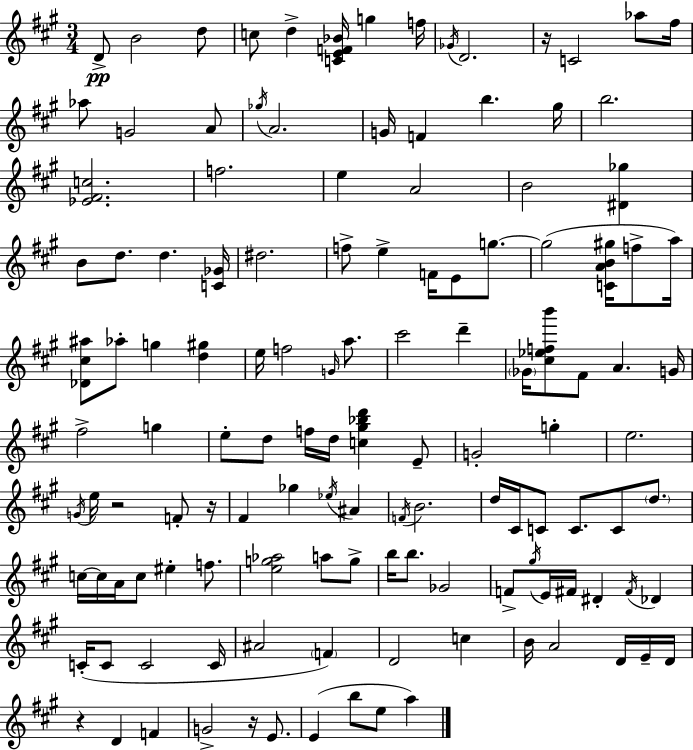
X:1
T:
M:3/4
L:1/8
K:A
!pp!!accent!D B4 d | =c !accent!d2 [=CE=F_B]/2 =g2 =f/2 | {/_G/2} D6 | z/2 =C4 _a f/2 |
_a =G4 =A | {/_g/2} A6 | =G/2 =F2 b3 ^g/2 | b6 |
[_EF=c]6 | =f6 | e2 A4 | B4 [^D_g]2 |
B d3/2 d3 [=C_G]/2 | ^d6 | !accent!=f !accent!e2 =F/2 E =g3/2- | (=g4 [=CAB^g]/2 !accent!=f a/2) |
[_Dc^a] ._a =g2 [=d^g]2 | e/2 =f4 {=G/2} a3/2 | c'4 !tenuto!d'2 | _G/2 [c_e=fb'] ^F A3 =G/2 |
!accent!f4 =g2 | .e d =f/2 d/2 [=cg_bd']2 !tenuto!E | .=G4 .=g2 | e6 |
{/=G/2} e/2 z4 .=F z/2 | F2 _g2 {/_e/2} ^A2 | {/=F/2} B6 | d/2 C/2 =C =C3/2 =C d3/2 |
=c/2- =c/2 A/2 =c .^e2 =f3/2 | [e=g_a]4 =a !accent!=g | b/2 b3/2 _G4 | !accent!=F {/g/2} E/2 ^F/2 .^D2 {/^F/2} _D2 |
(.=C/2 =C =C4 =C/2 | ^A4 =F2) | D4 =c2 | B/2 A4 D/2 !tenuto!E/2 D/2 |
z2 D2 =F2 | !accent!=G4 z/2 E3/2 | (E2 b e a2) |]